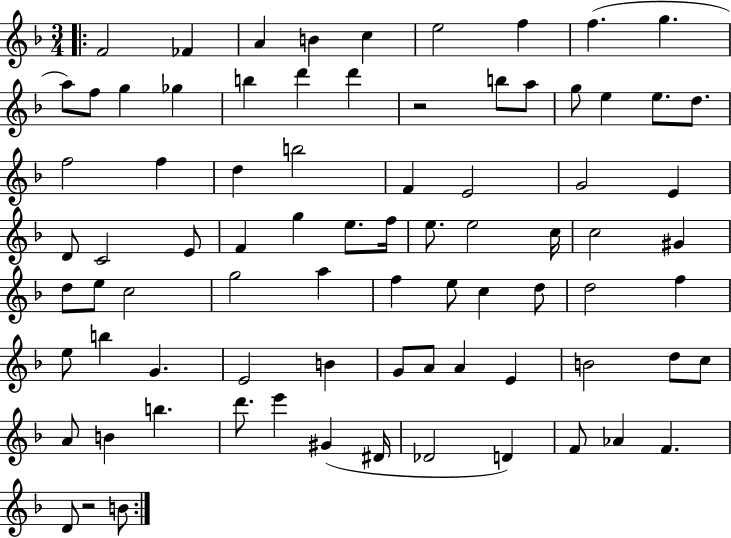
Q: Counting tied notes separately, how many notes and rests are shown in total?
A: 81